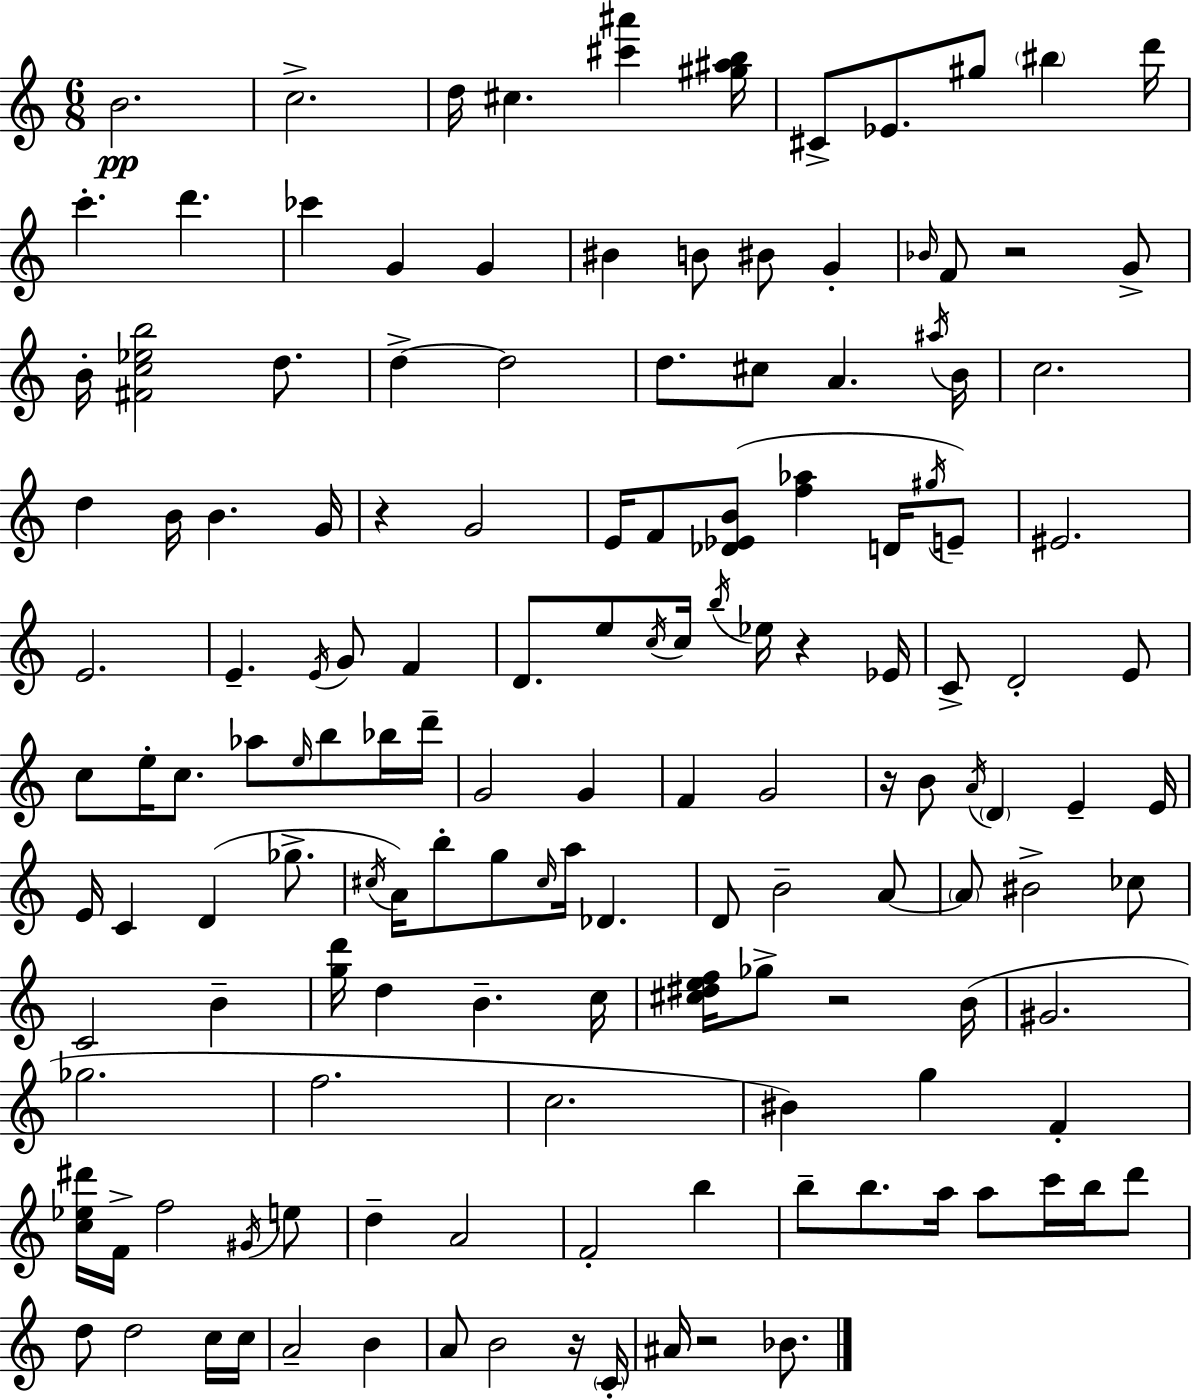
{
  \clef treble
  \numericTimeSignature
  \time 6/8
  \key a \minor
  b'2.\pp | c''2.-> | d''16 cis''4. <cis''' ais'''>4 <gis'' ais'' b''>16 | cis'8-> ees'8. gis''8 \parenthesize bis''4 d'''16 | \break c'''4.-. d'''4. | ces'''4 g'4 g'4 | bis'4 b'8 bis'8 g'4-. | \grace { bes'16 } f'8 r2 g'8-> | \break b'16-. <fis' c'' ees'' b''>2 d''8. | d''4->~ d''2 | d''8. cis''8 a'4. \acciaccatura { ais''16 } b'16 | c''2. | \break d''4 b'16 b'4. g'16 | r4 g'2 | e'16 f'8 <des' ees' b'>8( <f'' aes''>4 d'16 \acciaccatura { gis''16 }) e'8-- | eis'2. | \break e'2. | e'4.-- \acciaccatura { e'16 } g'8 f'4 | d'8. e''8 \acciaccatura { c''16 } c''16 \acciaccatura { b''16 } ees''16 r4 ees'16 | c'8-> d'2-. e'8 | \break c''8 e''16-. c''8. aes''8 \grace { e''16 } b''8 bes''16 d'''16-- | g'2 g'4 | f'4 g'2 | r16 b'8 \acciaccatura { a'16 } \parenthesize d'4 e'4-- e'16 | \break e'16 c'4 d'4( ges''8.-> | \acciaccatura { cis''16 } a'16) b''8-. g''8 \grace { cis''16 } a''16 des'4. | d'8 b'2-- a'8~ | \parenthesize a'8 bis'2-> ces''8 | \break c'2 b'4-- | <g'' d'''>16 d''4 b'4.-- c''16 | <cis'' dis'' e'' f''>16 ges''8-> r2 b'16( | gis'2. | \break ges''2. | f''2. | c''2. | bis'4) g''4 f'4-. | \break <c'' ees'' dis'''>16 f'16-> f''2 \acciaccatura { gis'16 } e''8 | d''4-- a'2 | f'2-. b''4 | b''8-- b''8. a''16 a''8 c'''16 b''16 d'''8 | \break d''8 d''2 c''16 c''16 | a'2-- b'4 | a'8 b'2 r16 \parenthesize c'16-. | ais'16 r2 bes'8. | \break \bar "|."
}